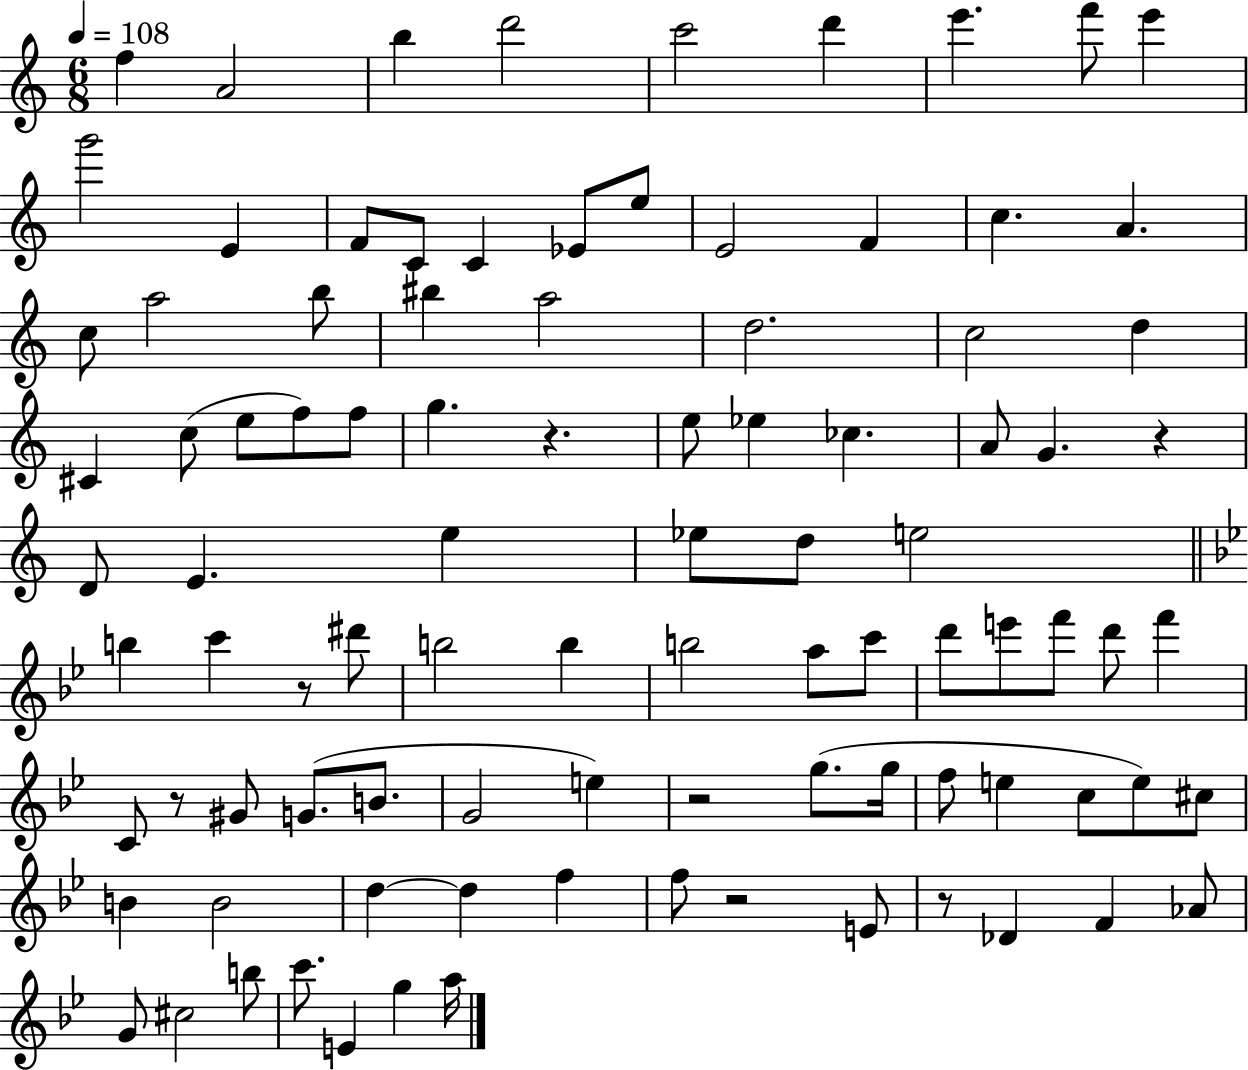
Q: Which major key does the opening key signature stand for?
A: C major